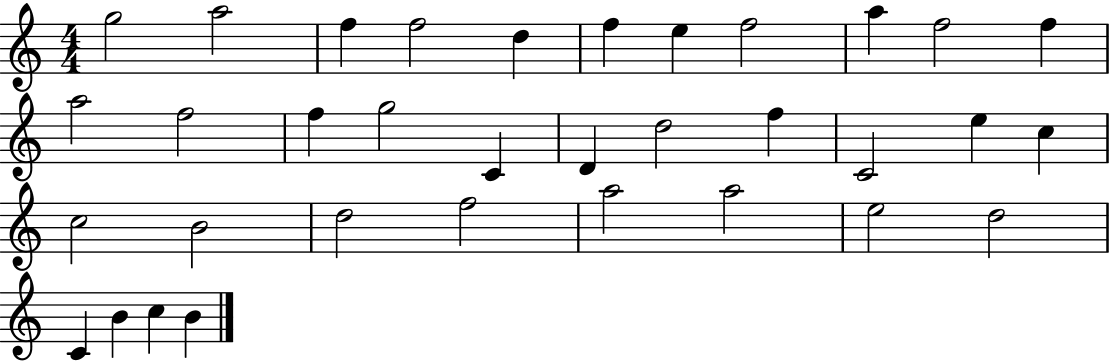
{
  \clef treble
  \numericTimeSignature
  \time 4/4
  \key c \major
  g''2 a''2 | f''4 f''2 d''4 | f''4 e''4 f''2 | a''4 f''2 f''4 | \break a''2 f''2 | f''4 g''2 c'4 | d'4 d''2 f''4 | c'2 e''4 c''4 | \break c''2 b'2 | d''2 f''2 | a''2 a''2 | e''2 d''2 | \break c'4 b'4 c''4 b'4 | \bar "|."
}